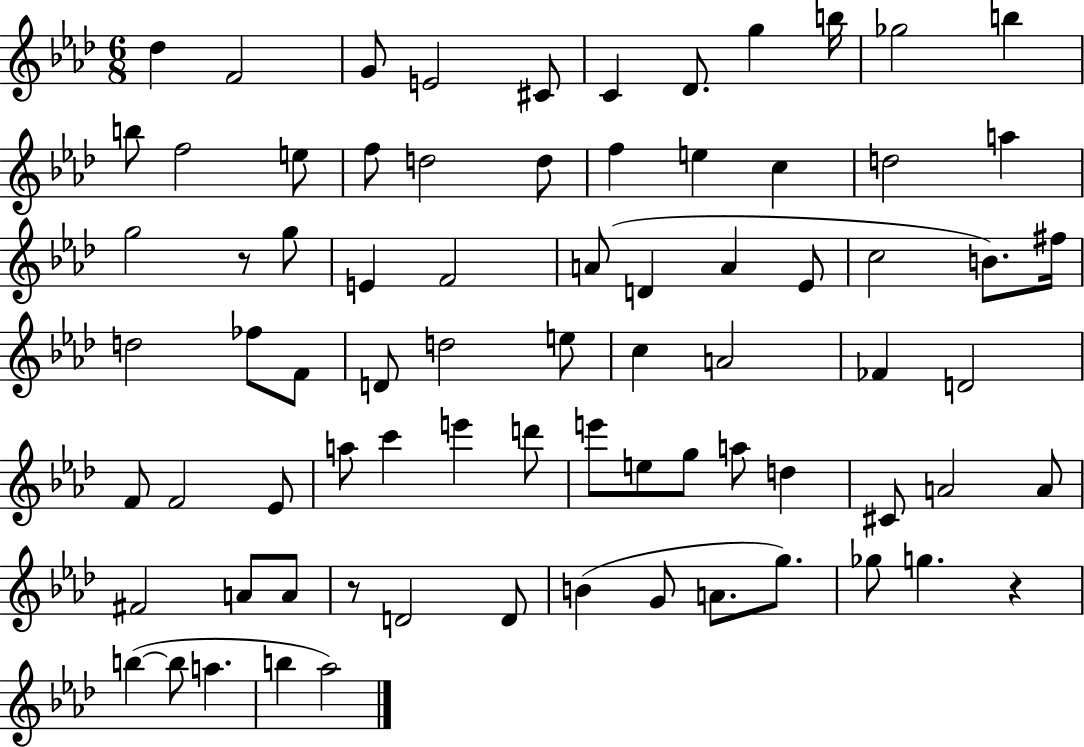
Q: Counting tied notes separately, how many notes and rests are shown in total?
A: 77